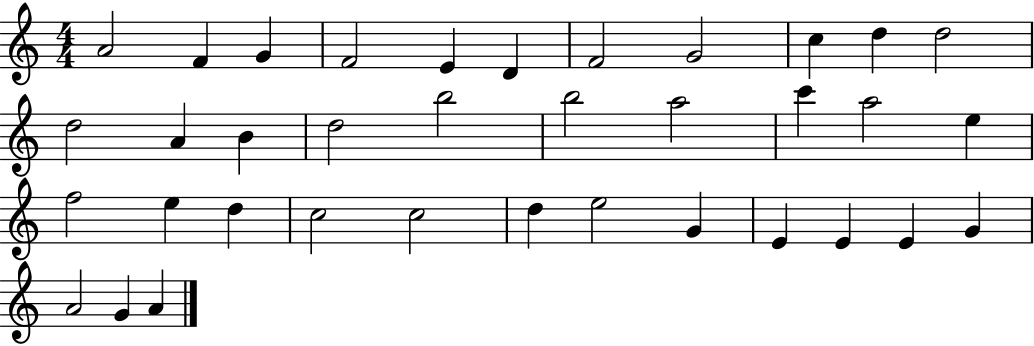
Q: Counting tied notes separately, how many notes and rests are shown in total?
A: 36